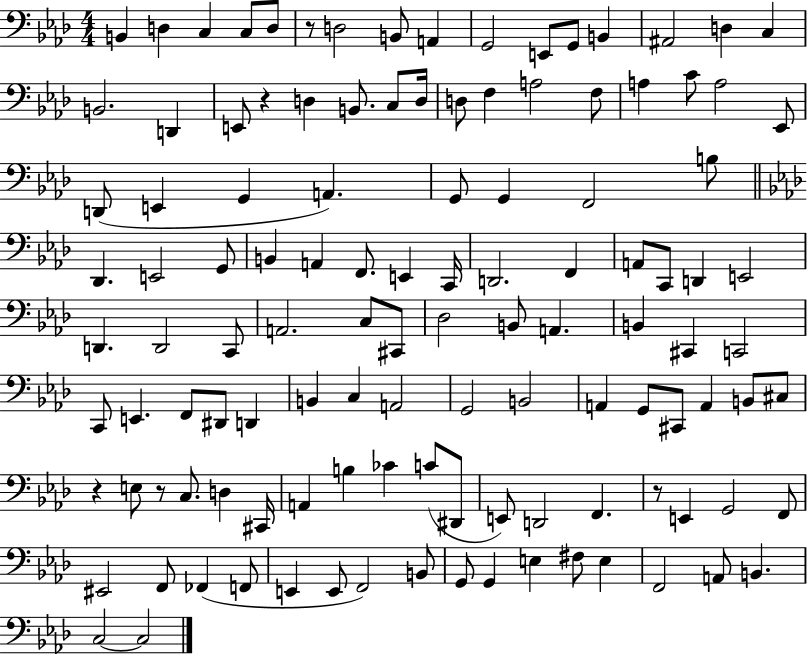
{
  \clef bass
  \numericTimeSignature
  \time 4/4
  \key aes \major
  b,4 d4 c4 c8 d8 | r8 d2 b,8 a,4 | g,2 e,8 g,8 b,4 | ais,2 d4 c4 | \break b,2. d,4 | e,8 r4 d4 b,8. c8 d16 | d8 f4 a2 f8 | a4 c'8 a2 ees,8 | \break d,8( e,4 g,4 a,4.) | g,8 g,4 f,2 b8 | \bar "||" \break \key aes \major des,4. e,2 g,8 | b,4 a,4 f,8. e,4 c,16 | d,2. f,4 | a,8 c,8 d,4 e,2 | \break d,4. d,2 c,8 | a,2. c8 cis,8 | des2 b,8 a,4. | b,4 cis,4 c,2 | \break c,8 e,4. f,8 dis,8 d,4 | b,4 c4 a,2 | g,2 b,2 | a,4 g,8 cis,8 a,4 b,8 cis8 | \break r4 e8 r8 c8. d4 cis,16 | a,4 b4 ces'4 c'8( dis,8 | e,8) d,2 f,4. | r8 e,4 g,2 f,8 | \break eis,2 f,8 fes,4( f,8 | e,4 e,8 f,2) b,8 | g,8 g,4 e4 fis8 e4 | f,2 a,8 b,4. | \break c2~ c2 | \bar "|."
}